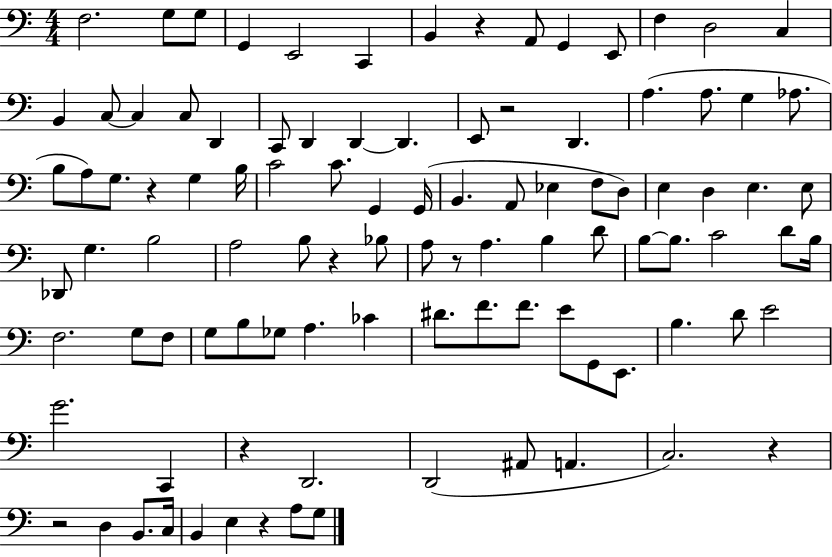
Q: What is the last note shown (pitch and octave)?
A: G3